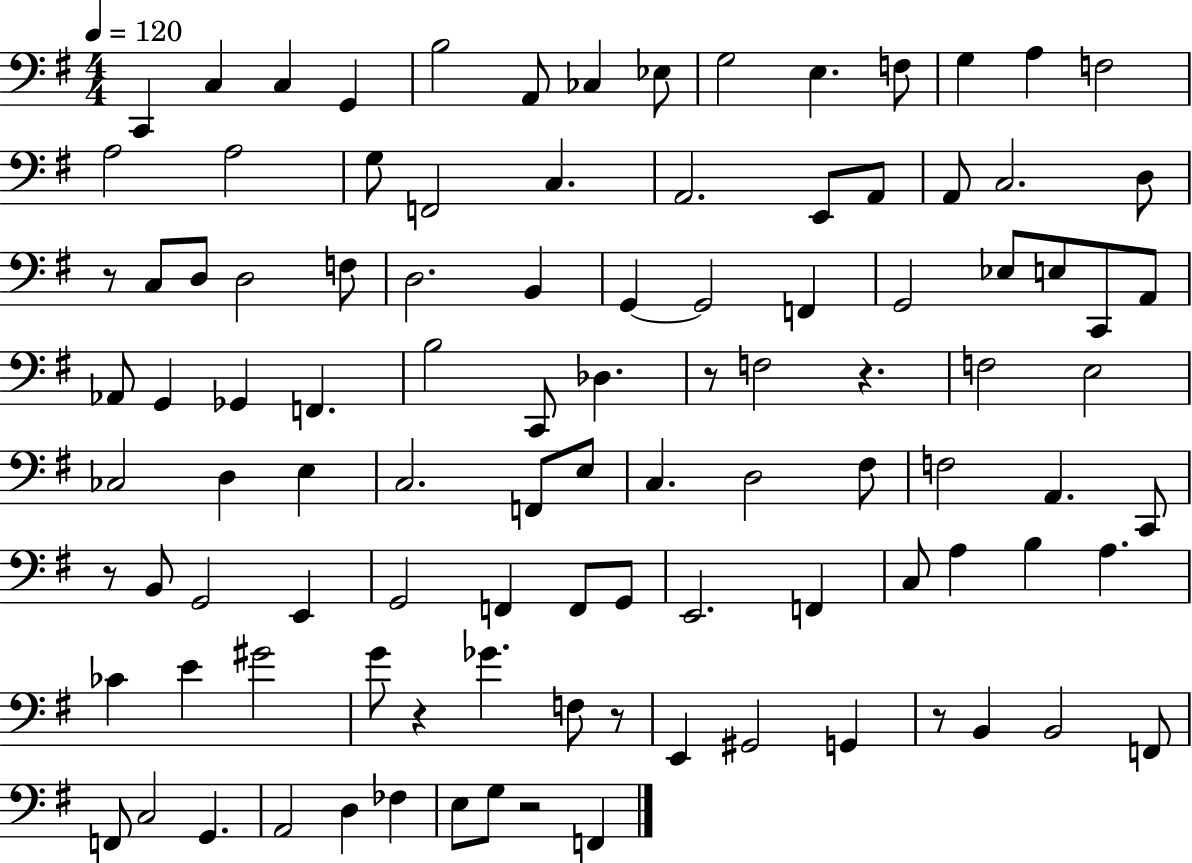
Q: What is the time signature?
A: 4/4